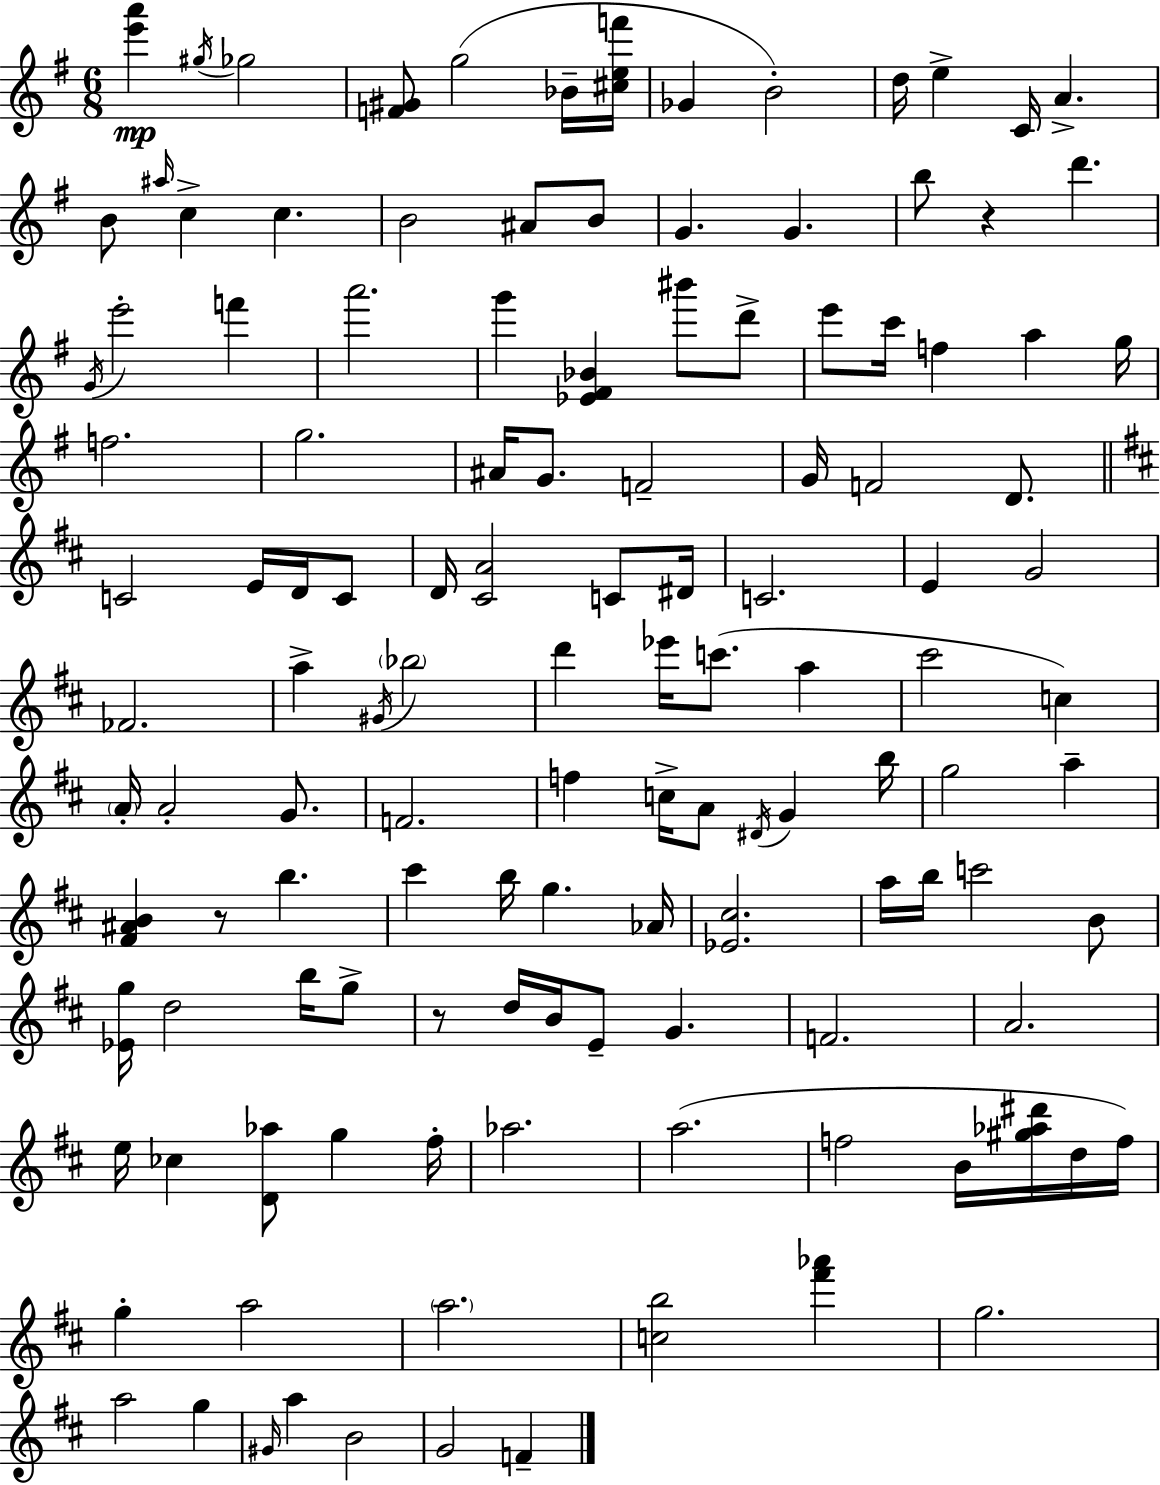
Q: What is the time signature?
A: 6/8